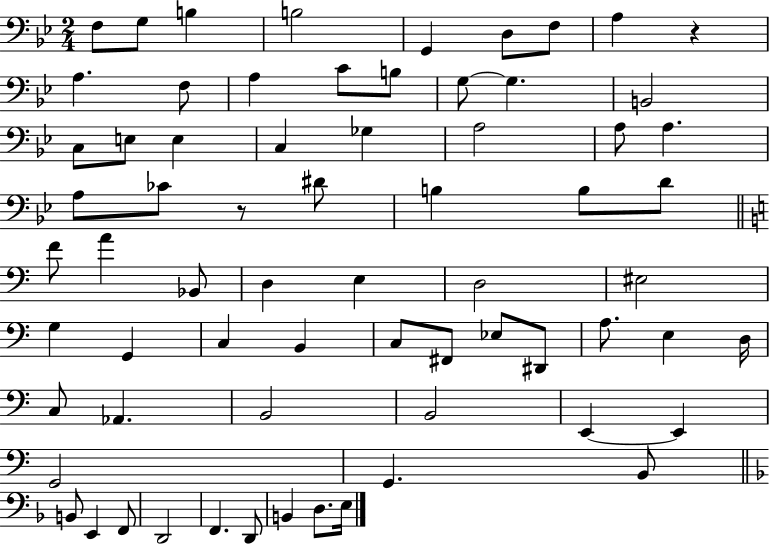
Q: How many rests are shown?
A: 2